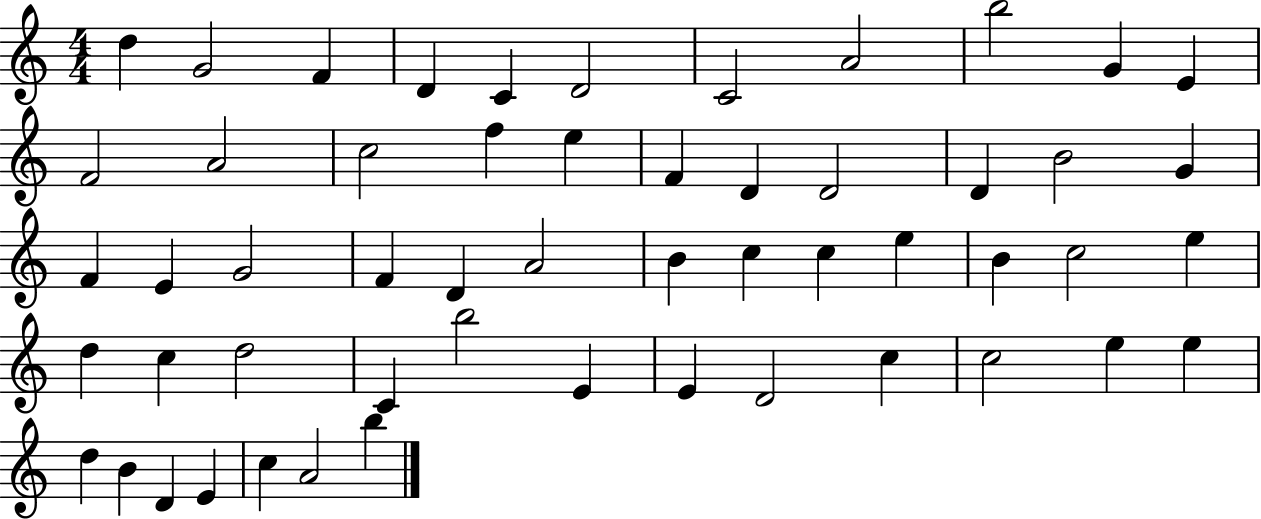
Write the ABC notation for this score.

X:1
T:
M:4/4
L:1/8
K:C
d2 G4 F2 | D2 C2 D4 | C4 A4 | b4 G2 E2 |
F4 A4 | c4 f2 e2 | F2 D2 D4 | D2 B4 G2 |
F2 E2 G4 | F2 D2 A4 | B2 c2 c2 e2 | B2 c4 e2 |
d2 c2 d4 | C2 b4 E2 | E2 D4 c2 | c4 e2 e2 |
d2 B2 D2 E2 | c2 A4 b2 |]